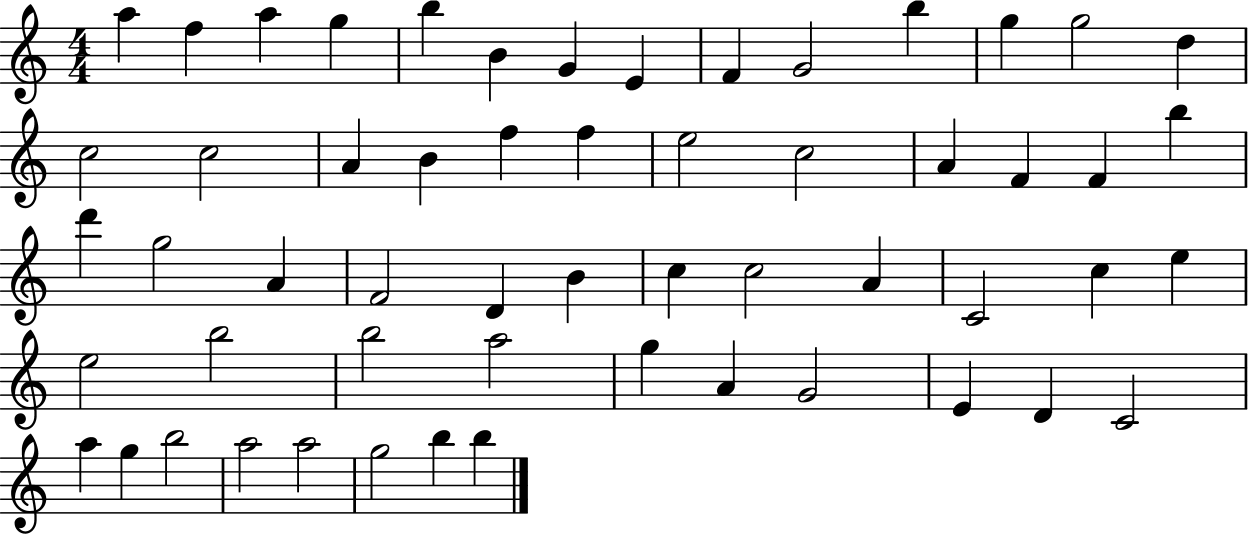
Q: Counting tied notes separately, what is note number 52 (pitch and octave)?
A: A5